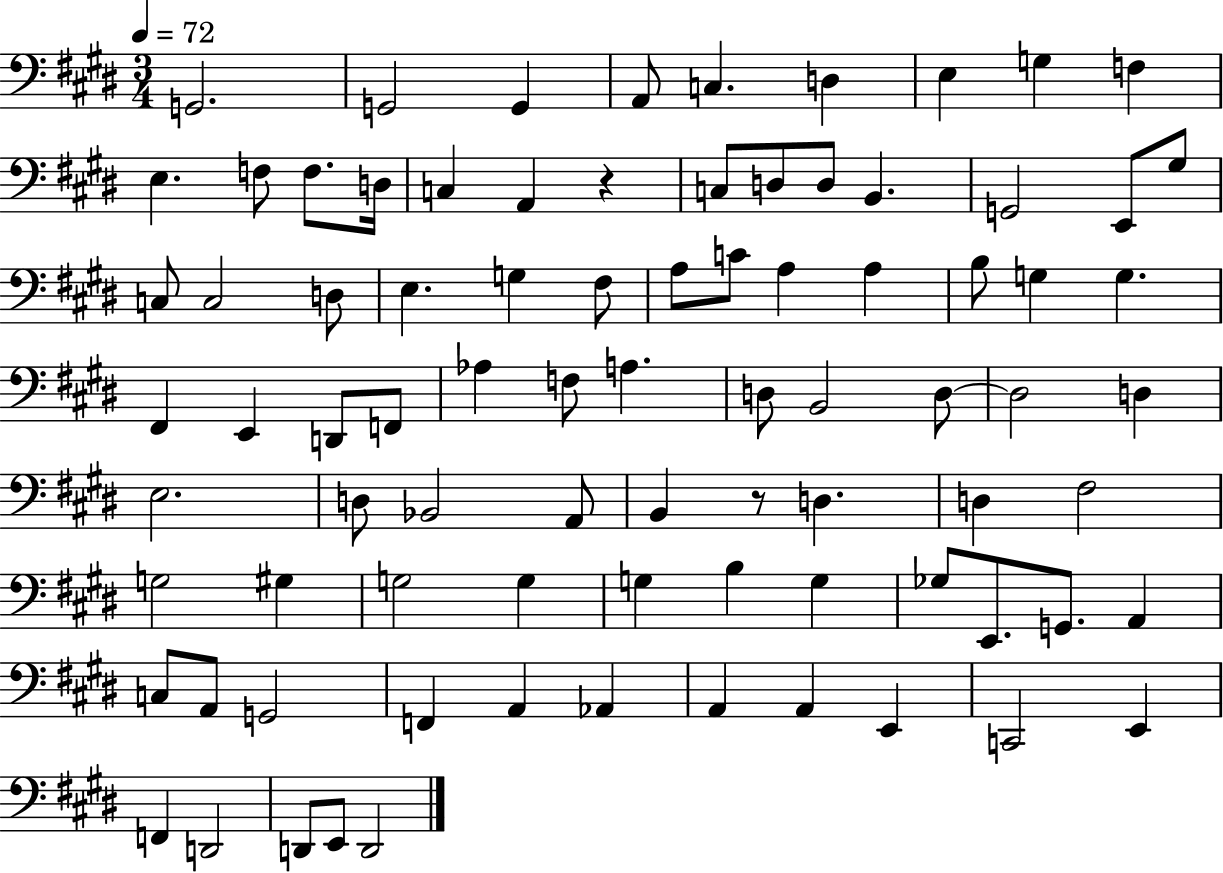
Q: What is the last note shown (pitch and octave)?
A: D2